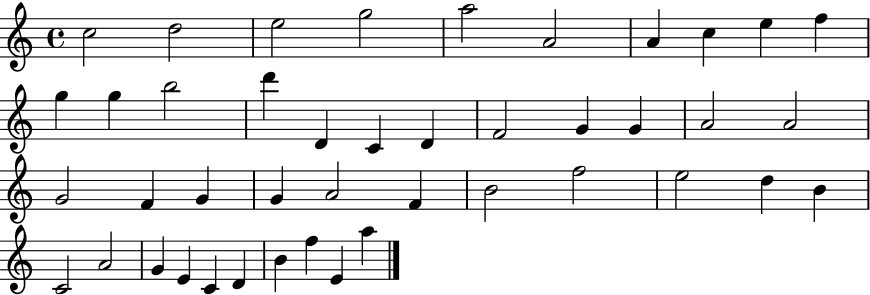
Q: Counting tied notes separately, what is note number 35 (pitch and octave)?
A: A4